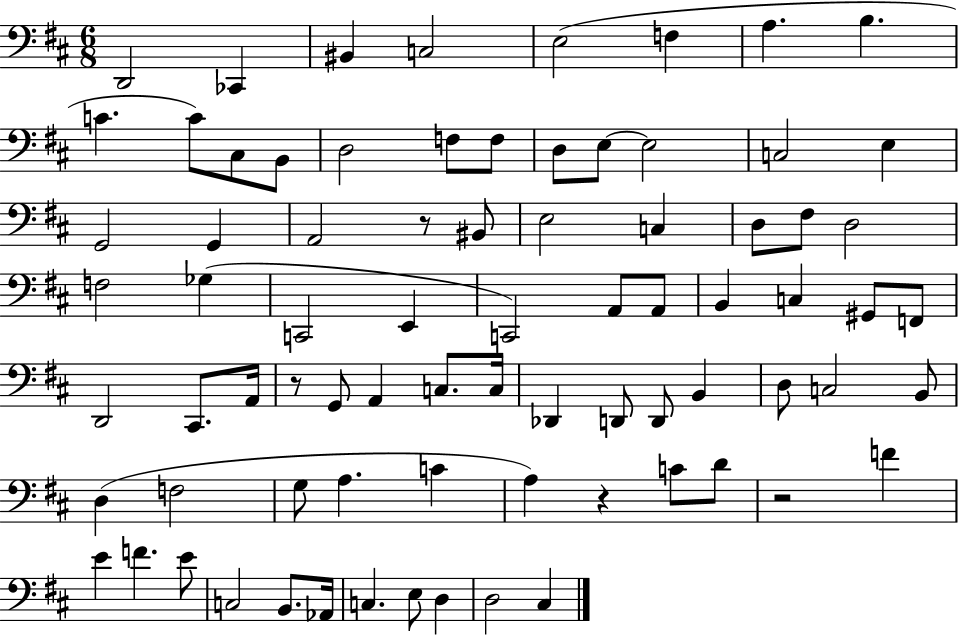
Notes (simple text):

D2/h Cb2/q B#2/q C3/h E3/h F3/q A3/q. B3/q. C4/q. C4/e C#3/e B2/e D3/h F3/e F3/e D3/e E3/e E3/h C3/h E3/q G2/h G2/q A2/h R/e B#2/e E3/h C3/q D3/e F#3/e D3/h F3/h Gb3/q C2/h E2/q C2/h A2/e A2/e B2/q C3/q G#2/e F2/e D2/h C#2/e. A2/s R/e G2/e A2/q C3/e. C3/s Db2/q D2/e D2/e B2/q D3/e C3/h B2/e D3/q F3/h G3/e A3/q. C4/q A3/q R/q C4/e D4/e R/h F4/q E4/q F4/q. E4/e C3/h B2/e. Ab2/s C3/q. E3/e D3/q D3/h C#3/q